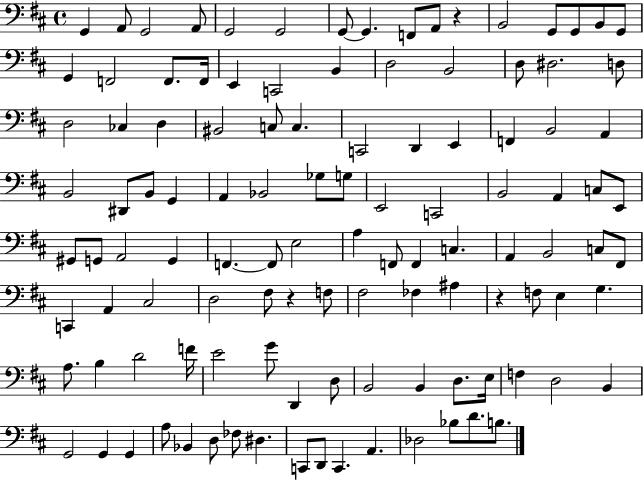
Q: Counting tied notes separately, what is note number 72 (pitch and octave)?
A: D3